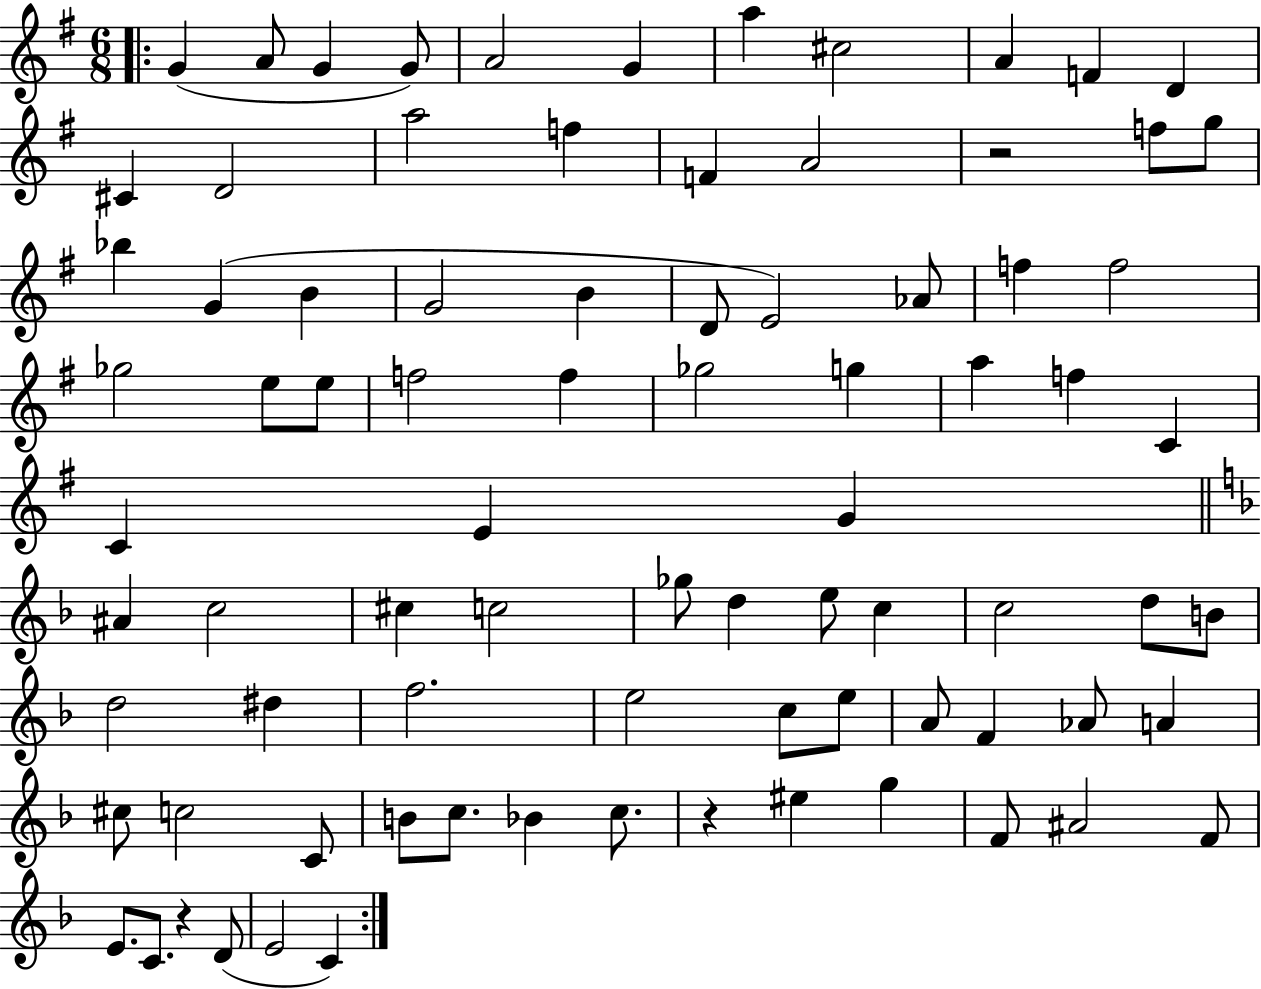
X:1
T:
M:6/8
L:1/8
K:G
|: (G2 A G2 G) | A4 G2 | a2 ^c4 | A2 =F2 D2 |
^C2 D4 | a4 =f2 | =F2 A4 | z4 =f g |
_b2 (G2 =B2 | G4 B2 | D E4) _A | =f2 =f4 |
_g4 e e | =f4 =f2 | _g4 =g2 | a2 =f2 C2 |
C2 E2 G2 ||
K:Dm
^A2 c4 | ^c2 =c4 | _g d2 e c2 | c4 d =B |
d4 ^d2 | f6 | e4 c e | A F2 _A =A2 |
^c =c4 =C | =B c3/2 _B2 c3/2 | z2 ^e2 g2 | F ^A4 F |
E3/2 C3/2 z2 (D | E4 C2) :|